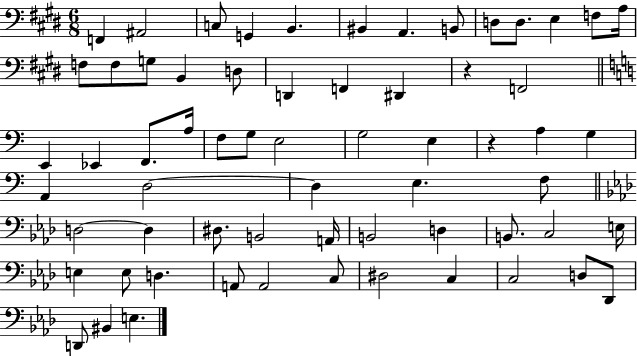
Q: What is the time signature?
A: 6/8